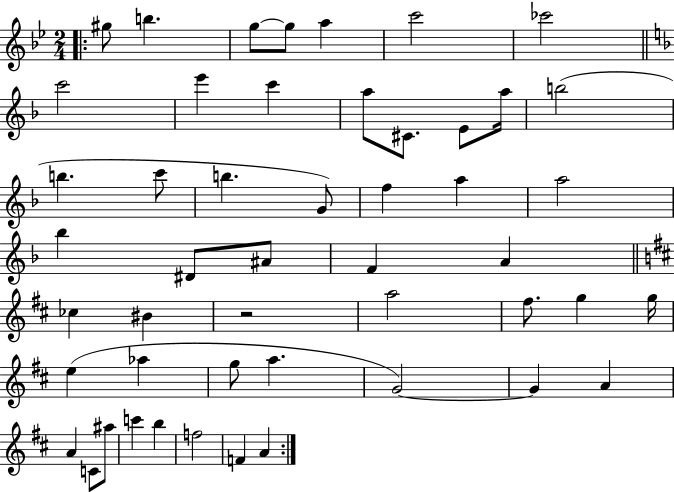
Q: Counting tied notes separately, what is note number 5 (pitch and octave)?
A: A5